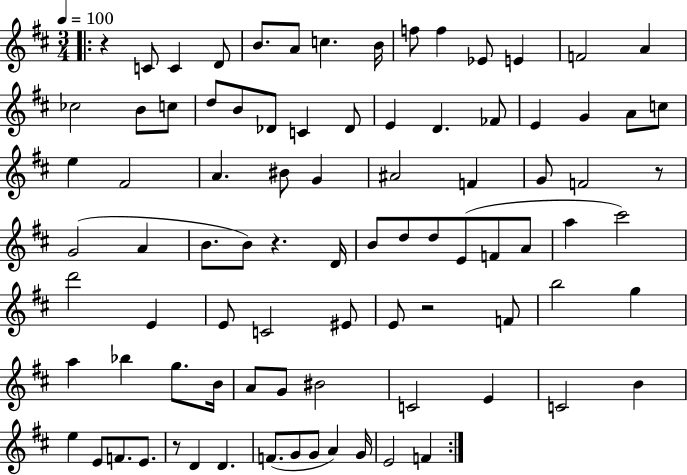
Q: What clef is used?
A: treble